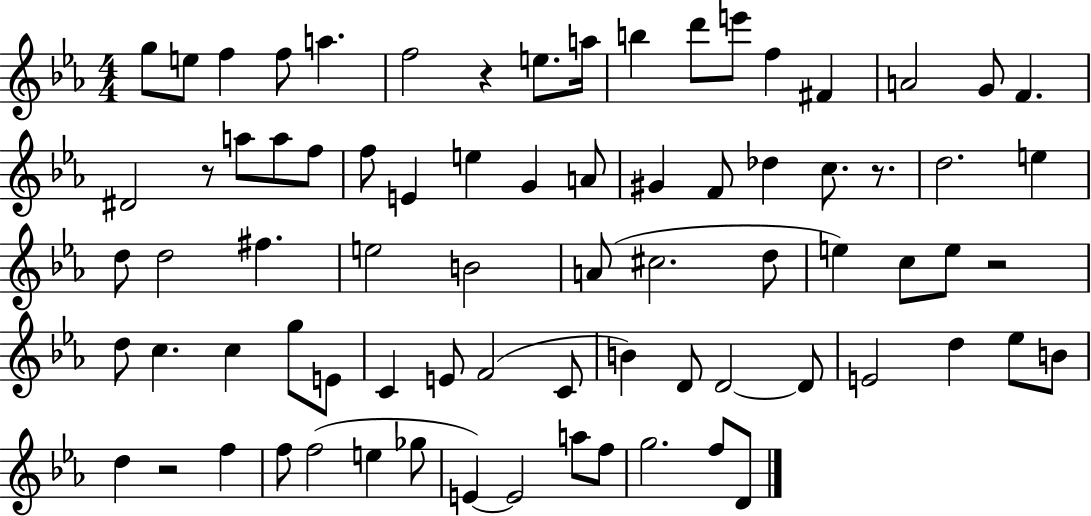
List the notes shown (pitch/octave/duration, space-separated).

G5/e E5/e F5/q F5/e A5/q. F5/h R/q E5/e. A5/s B5/q D6/e E6/e F5/q F#4/q A4/h G4/e F4/q. D#4/h R/e A5/e A5/e F5/e F5/e E4/q E5/q G4/q A4/e G#4/q F4/e Db5/q C5/e. R/e. D5/h. E5/q D5/e D5/h F#5/q. E5/h B4/h A4/e C#5/h. D5/e E5/q C5/e E5/e R/h D5/e C5/q. C5/q G5/e E4/e C4/q E4/e F4/h C4/e B4/q D4/e D4/h D4/e E4/h D5/q Eb5/e B4/e D5/q R/h F5/q F5/e F5/h E5/q Gb5/e E4/q E4/h A5/e F5/e G5/h. F5/e D4/e